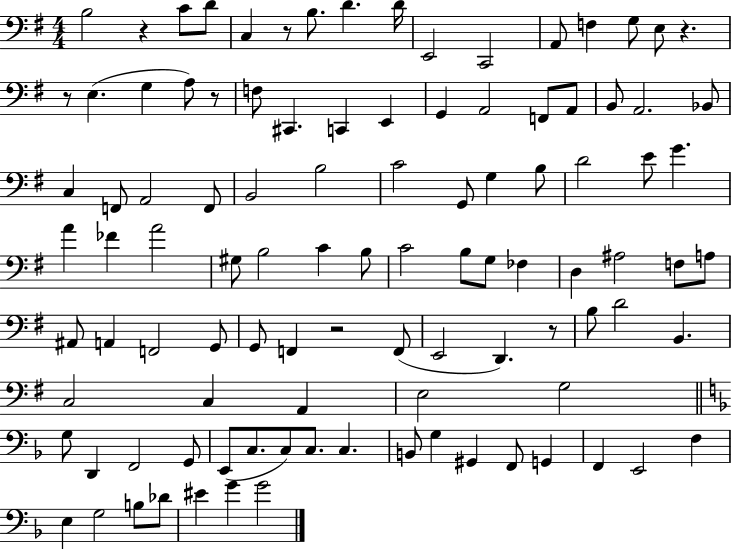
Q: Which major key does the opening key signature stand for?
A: G major